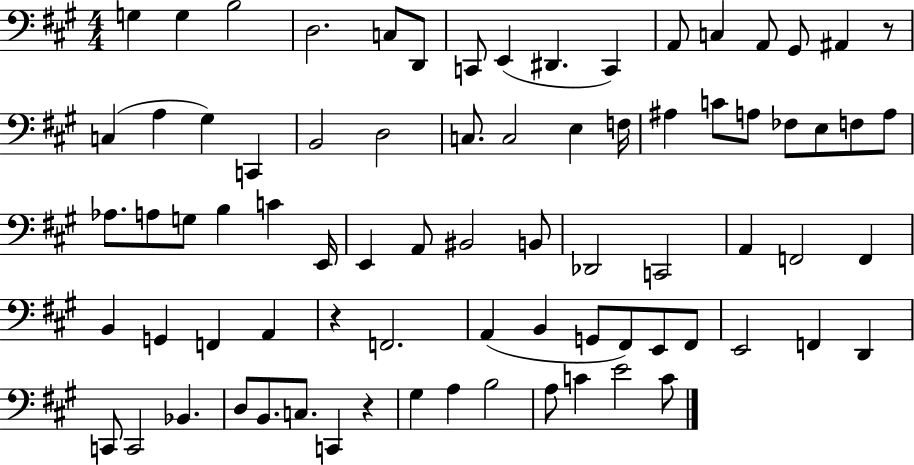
G3/q G3/q B3/h D3/h. C3/e D2/e C2/e E2/q D#2/q. C2/q A2/e C3/q A2/e G#2/e A#2/q R/e C3/q A3/q G#3/q C2/q B2/h D3/h C3/e. C3/h E3/q F3/s A#3/q C4/e A3/e Fb3/e E3/e F3/e A3/e Ab3/e. A3/e G3/e B3/q C4/q E2/s E2/q A2/e B#2/h B2/e Db2/h C2/h A2/q F2/h F2/q B2/q G2/q F2/q A2/q R/q F2/h. A2/q B2/q G2/e F#2/e E2/e F#2/e E2/h F2/q D2/q C2/e C2/h Bb2/q. D3/e B2/e. C3/e. C2/q R/q G#3/q A3/q B3/h A3/e C4/q E4/h C4/e